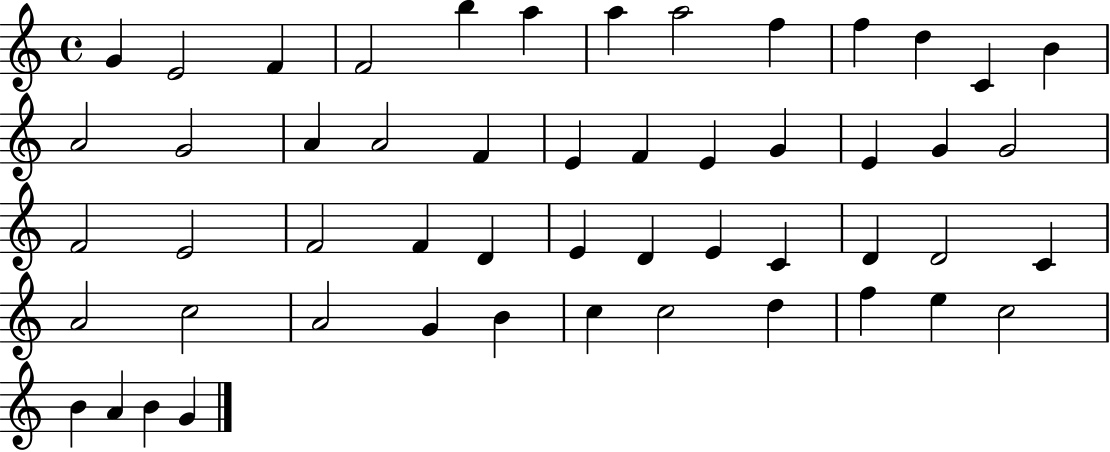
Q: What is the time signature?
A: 4/4